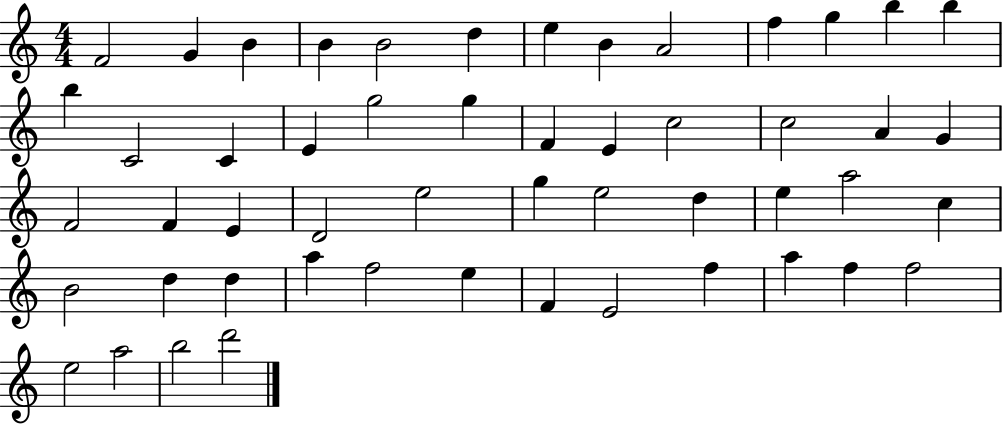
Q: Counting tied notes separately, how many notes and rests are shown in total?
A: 52